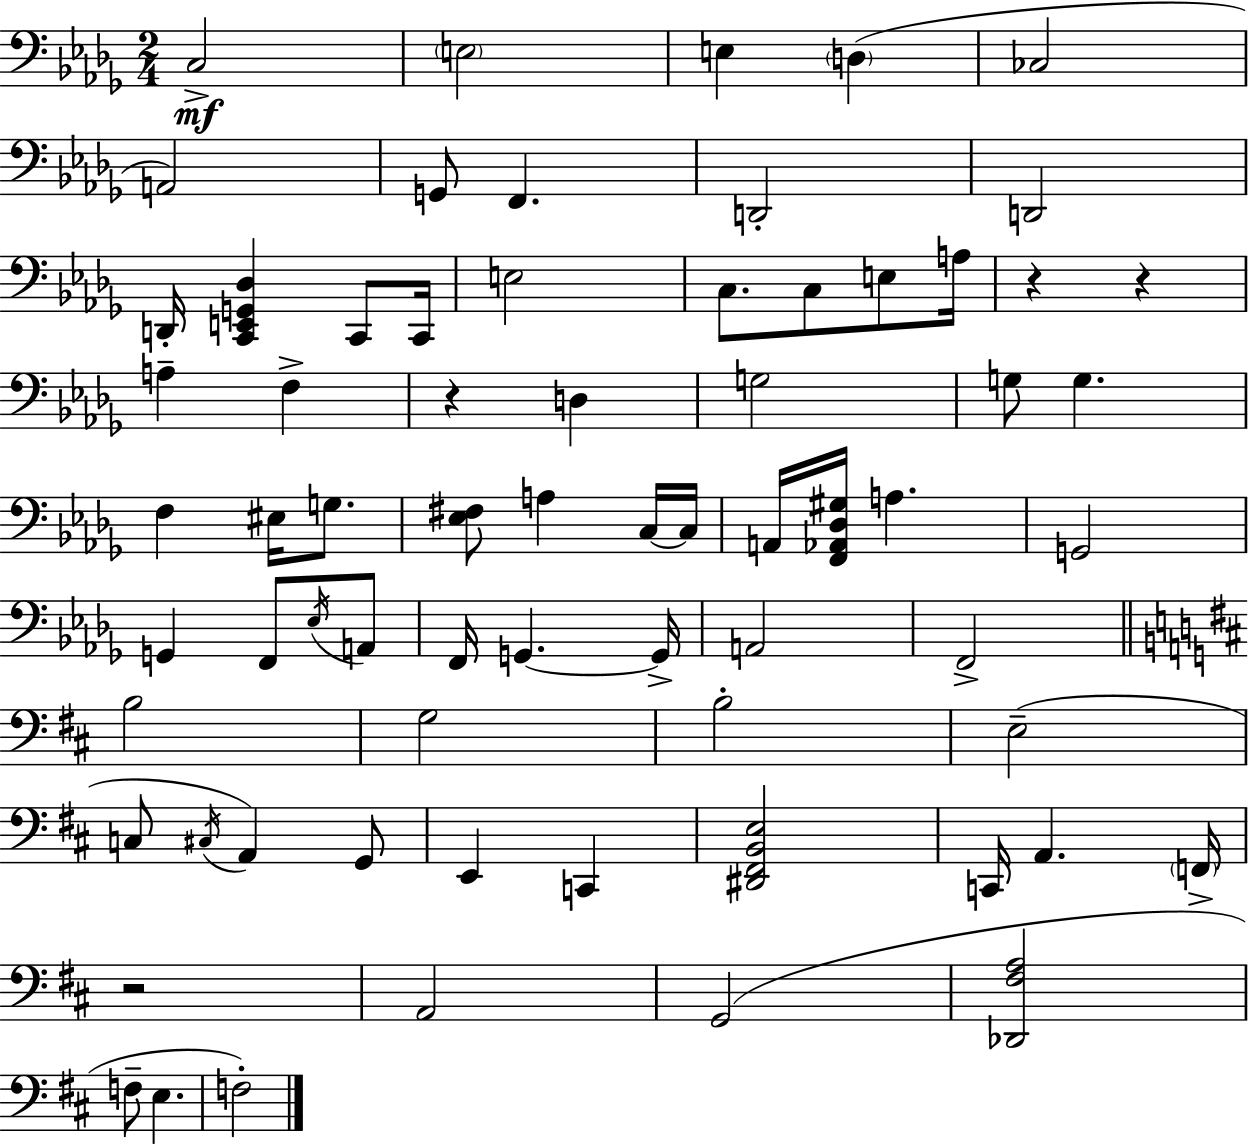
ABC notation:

X:1
T:
M:2/4
L:1/8
K:Bbm clef=bass
!mf!!accent!C,4 | =E,4 | =E,2 (=D,2 | _C,4 |
=A,,4) | =G,, F,,3 | .=D,,4 | =D,,4 |
.=D,,/2 [C,,=E,,=G,,_D,]2 C,, C,,/2 | =E,4 | C,3/2 C, =E, =A,/2 | z2 z2 |
!tenuto!=A,2 !accent!F,2 | z2 =D,2 | =G,4 | =G, =G,3 |
F,2 ^E,/2 =G,3/2 | [E,^F,] =A,2 C,/2- C,/2 | =A,,/2 [F,,_A,,D,^G,]/2 =A,3 | =G,,4 |
=G,,2 F,, {/E,/2} =A,, | F,,/2 =G,,3- !accent!=G,,/2 | =A,,4 | !accent!F,,4 ||
K:D clef=bass
B,4 | G,4 | .B,4 | (!tenuto!E,4 |
=C, {/^C,/2} A,,2) G,, | E,,2 =C,,2 | [^D,,F,,B,,E,]4 | =C,,/2 A,,3 !accent!=F,,/2 |
z4 | A,,4 | (G,,4 | [_D,,F,A,]4 |
!tenuto!=F, E,3 | .=F,4) |]